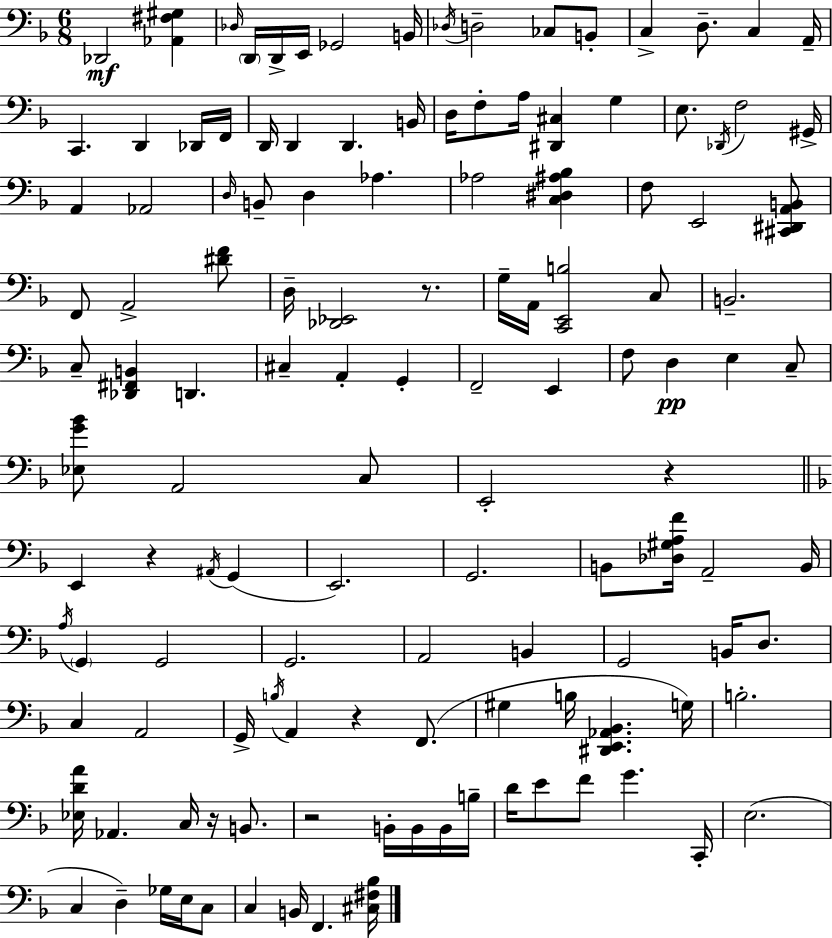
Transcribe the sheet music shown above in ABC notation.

X:1
T:
M:6/8
L:1/8
K:F clef=bass
!mf!_D,,4 [_A,,^F,^G,]2 | {_D,/2} =D,,/2 !accent!=D,,/2 E,,/2 _G,,4 =B,,/2 | {/_D,/2} !tenuto!=D,4 _C, .=B,, | !accent!C,2 !tenuto!D,3/2 C,2 !tenuto!A,,/2 |
C,,3 D,,2 _D,,/2 F,,/2 | D,,/2 D,,2 D,,3 =B,,/2 | D,/2 .F, A,/2 [^D,,^C,]2 G,2 | E,3/2 {/_D,,/2} F,4 !accent!^G,,/2 |
A,,2 _A,,4 | {D,/2} !tenuto!=B,, D,2 _A,3 | _A,4 [C,^D,^A,B,]2 | F, E,,4 [^C,,^D,,A,,=B,,] |
F,, !accent!A,,4 [^DF] | !tenuto!D,/2 [_D,,_E,,]4 z3/2 | !tenuto!G,/2 A,,/2 [C,,E,,=B,]4 C, | !tenuto!=B,,6 |
!tenuto!C, [_D,,^F,,=B,,]2 =D,,3 | !tenuto!^C,2 .A,,2 .G,,2 | !tenuto!F,,4 E,,2 | F, !pp!D,2 E,2 !tenuto!C, |
[_E,GB] A,,4 C, | .E,,4 z2 ||
K:F clef=bass
E,,2 z2 {/^A,,/2} (G,,2 | E,,6) | G,,6 | =B,, [_D,^G,A,F]/2 !tenuto!A,,4 =B,,/2 |
{/A,/2} G,,2 G,,4 | G,,6 | A,,4 =B,,2 | G,,4 =B,,/2 D,3/2 |
C,2 A,,4 | !accent!G,,/2 {/=B,/2} A,,2 z2 (F,,3/2 | ^G,2 =B,/2 [^D,,E,,_A,,_B,,]3 =G,/2) | .=B,6 |
[_E,DA]/2 _A,,3 C,/2 z/2 =B,,3/2 | z4 .=B,,/2 =B,,/2 =B,,/2 !tenuto!=B,/2 | D/2 E F G3 .C,,/2 | (E,6 |
C,2 !tenuto!D,2) _G,/2 E,/2 C, | C,2 =B,,/2 F,,3 [^C,^F,_B,]/2 |]